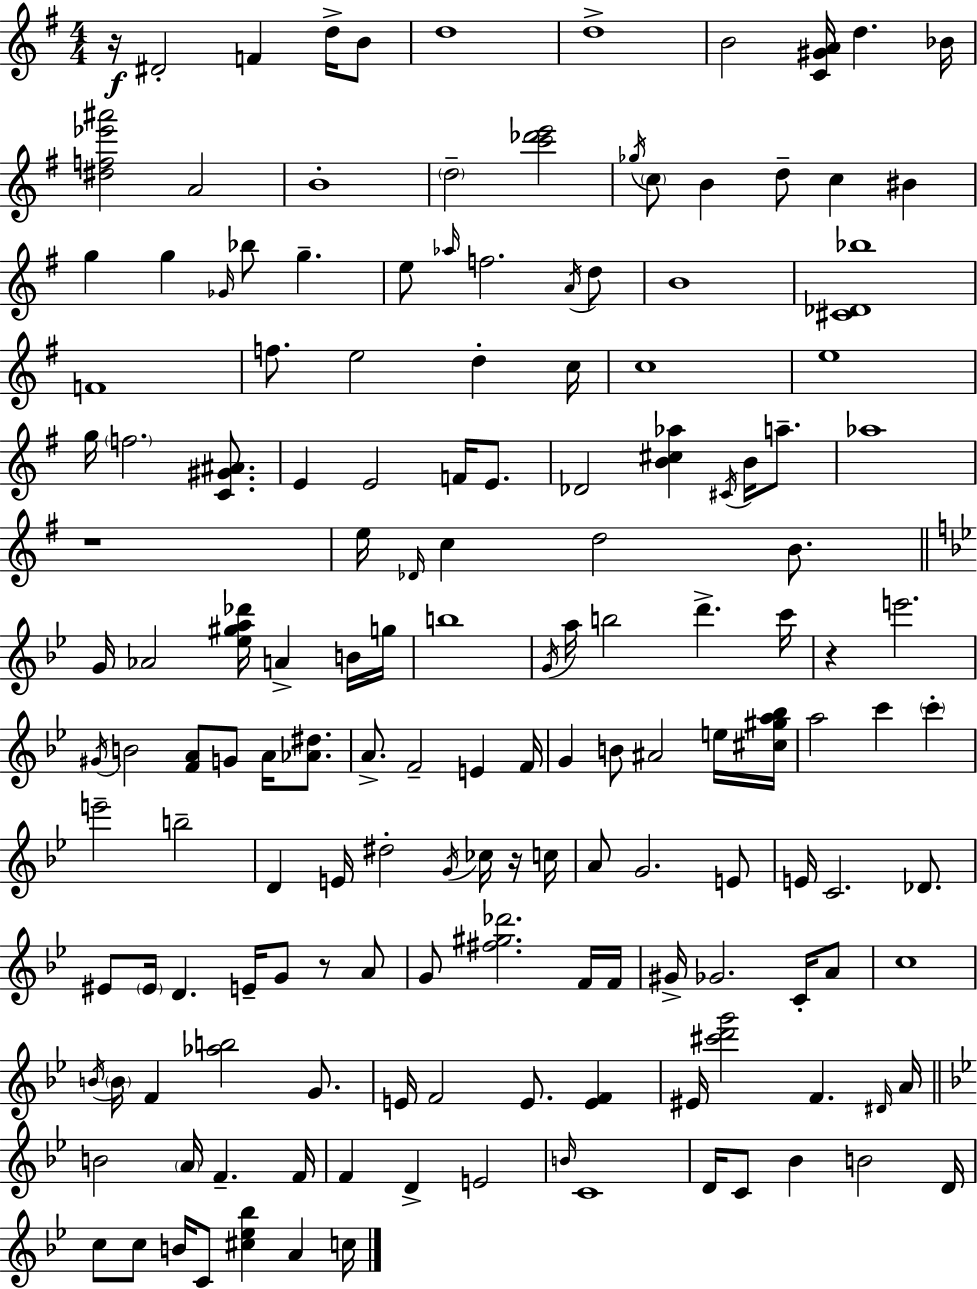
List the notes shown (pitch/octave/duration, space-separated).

R/s D#4/h F4/q D5/s B4/e D5/w D5/w B4/h [C4,G#4,A4]/s D5/q. Bb4/s [D#5,F5,Eb6,A#6]/h A4/h B4/w D5/h [C6,Db6,E6]/h {Gb5/s} C5/e B4/q D5/e C5/q B#4/q G5/q G5/q {Gb4/s} Bb5/e G5/q. E5/e {Ab5/s} F5/h. {A4/s} D5/e B4/w [C#4,Db4,Bb5]/w F4/w F5/e. E5/h D5/q C5/s C5/w E5/w G5/s F5/h. [C4,G#4,A#4]/e. E4/q E4/h F4/s E4/e. Db4/h [B4,C#5,Ab5]/q {C#4/s} B4/s A5/e. Ab5/w R/w E5/s {Db4/s} C5/q D5/h B4/e. G4/s Ab4/h [Eb5,G#5,A5,Db6]/s A4/q B4/s G5/s B5/w {G4/s} A5/s B5/h D6/q. C6/s R/q E6/h. {G#4/s} B4/h [F4,A4]/e G4/e A4/s [Ab4,D#5]/e. A4/e. F4/h E4/q F4/s G4/q B4/e A#4/h E5/s [C#5,G#5,A5,Bb5]/s A5/h C6/q C6/q E6/h B5/h D4/q E4/s D#5/h {G4/s} Cb5/s R/s C5/s A4/e G4/h. E4/e E4/s C4/h. Db4/e. E#4/e E#4/s D4/q. E4/s G4/e R/e A4/e G4/e [F#5,G#5,Db6]/h. F4/s F4/s G#4/s Gb4/h. C4/s A4/e C5/w {B4/s} B4/s F4/q [Ab5,B5]/h G4/e. E4/s F4/h E4/e. [E4,F4]/q E#4/s [C#6,D6,G6]/h F4/q. {D#4/s} A4/s B4/h A4/s F4/q. F4/s F4/q D4/q E4/h {B4/s} C4/w D4/s C4/e Bb4/q B4/h D4/s C5/e C5/e B4/s C4/e [C#5,Eb5,Bb5]/q A4/q C5/s